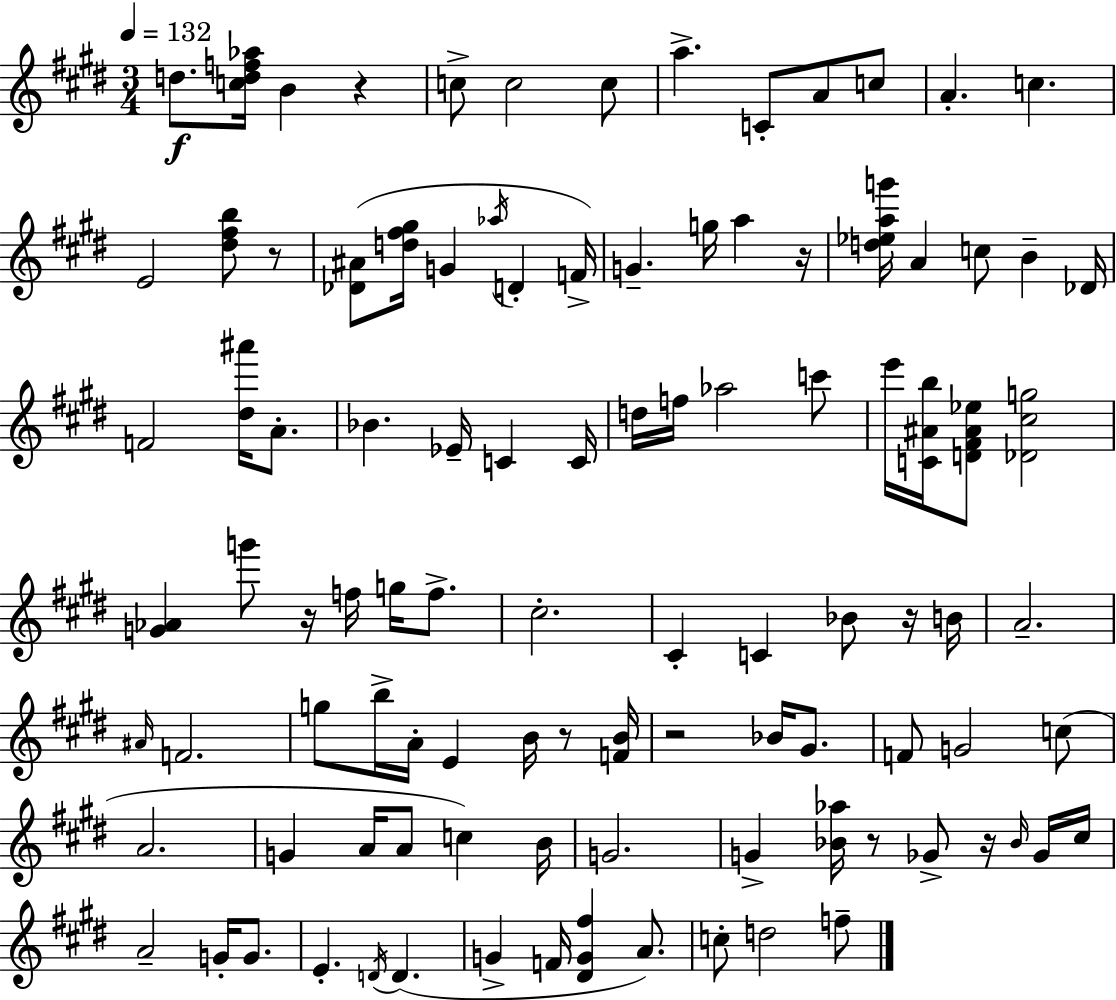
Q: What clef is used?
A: treble